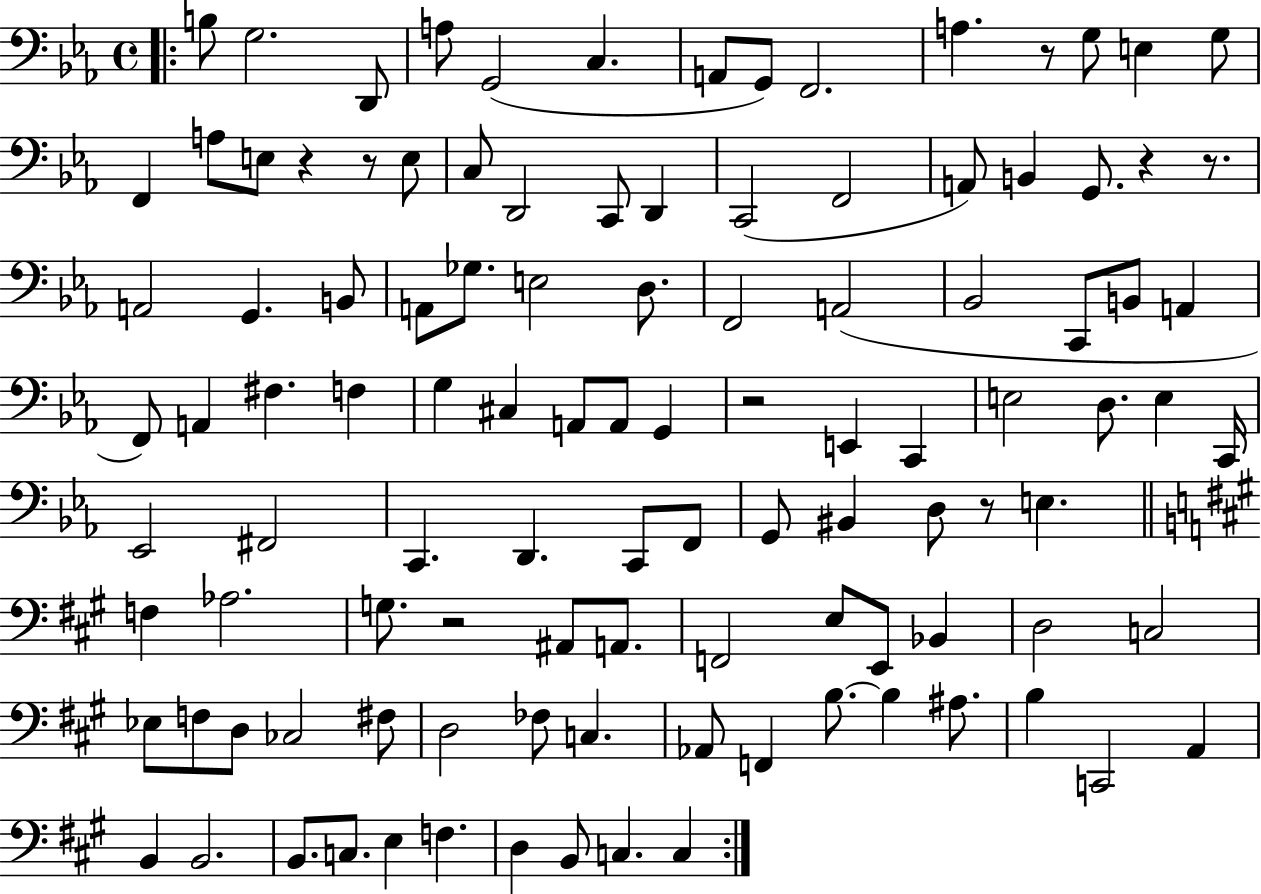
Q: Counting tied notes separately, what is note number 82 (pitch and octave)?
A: Fb3